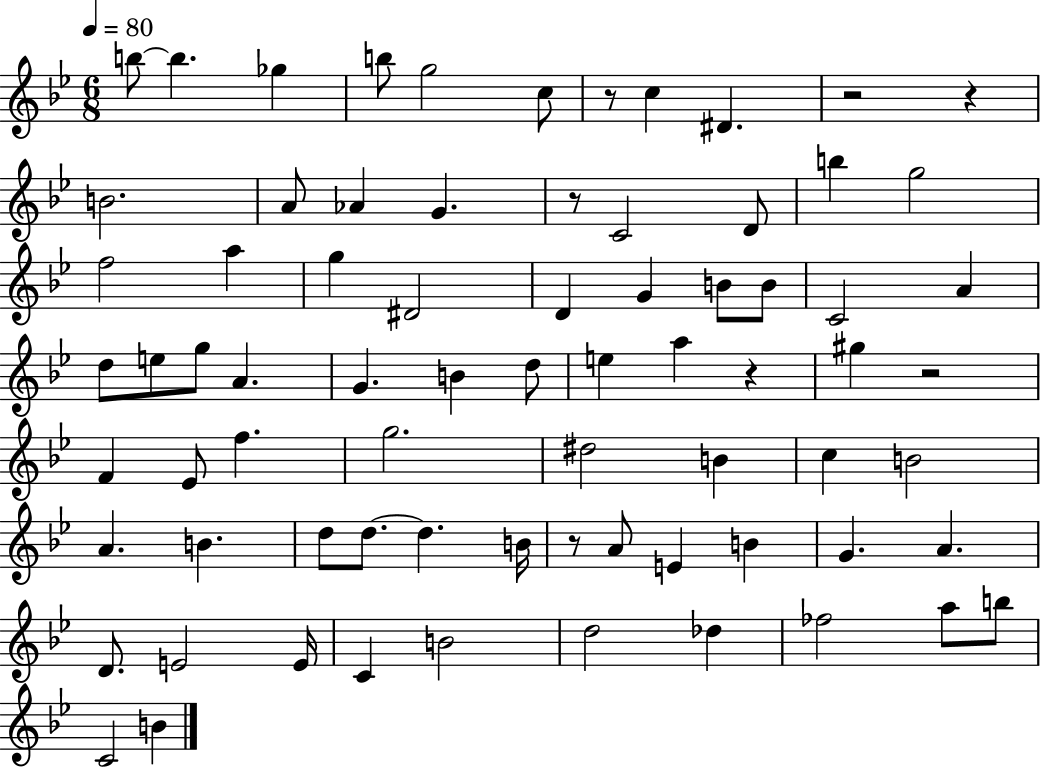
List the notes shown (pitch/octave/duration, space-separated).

B5/e B5/q. Gb5/q B5/e G5/h C5/e R/e C5/q D#4/q. R/h R/q B4/h. A4/e Ab4/q G4/q. R/e C4/h D4/e B5/q G5/h F5/h A5/q G5/q D#4/h D4/q G4/q B4/e B4/e C4/h A4/q D5/e E5/e G5/e A4/q. G4/q. B4/q D5/e E5/q A5/q R/q G#5/q R/h F4/q Eb4/e F5/q. G5/h. D#5/h B4/q C5/q B4/h A4/q. B4/q. D5/e D5/e. D5/q. B4/s R/e A4/e E4/q B4/q G4/q. A4/q. D4/e. E4/h E4/s C4/q B4/h D5/h Db5/q Fb5/h A5/e B5/e C4/h B4/q